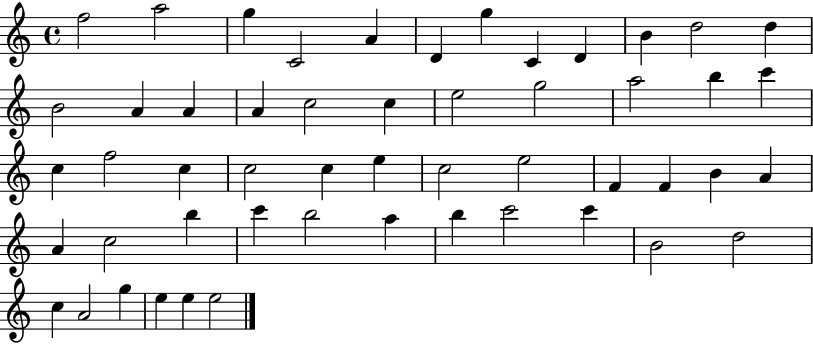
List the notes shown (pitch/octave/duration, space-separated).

F5/h A5/h G5/q C4/h A4/q D4/q G5/q C4/q D4/q B4/q D5/h D5/q B4/h A4/q A4/q A4/q C5/h C5/q E5/h G5/h A5/h B5/q C6/q C5/q F5/h C5/q C5/h C5/q E5/q C5/h E5/h F4/q F4/q B4/q A4/q A4/q C5/h B5/q C6/q B5/h A5/q B5/q C6/h C6/q B4/h D5/h C5/q A4/h G5/q E5/q E5/q E5/h